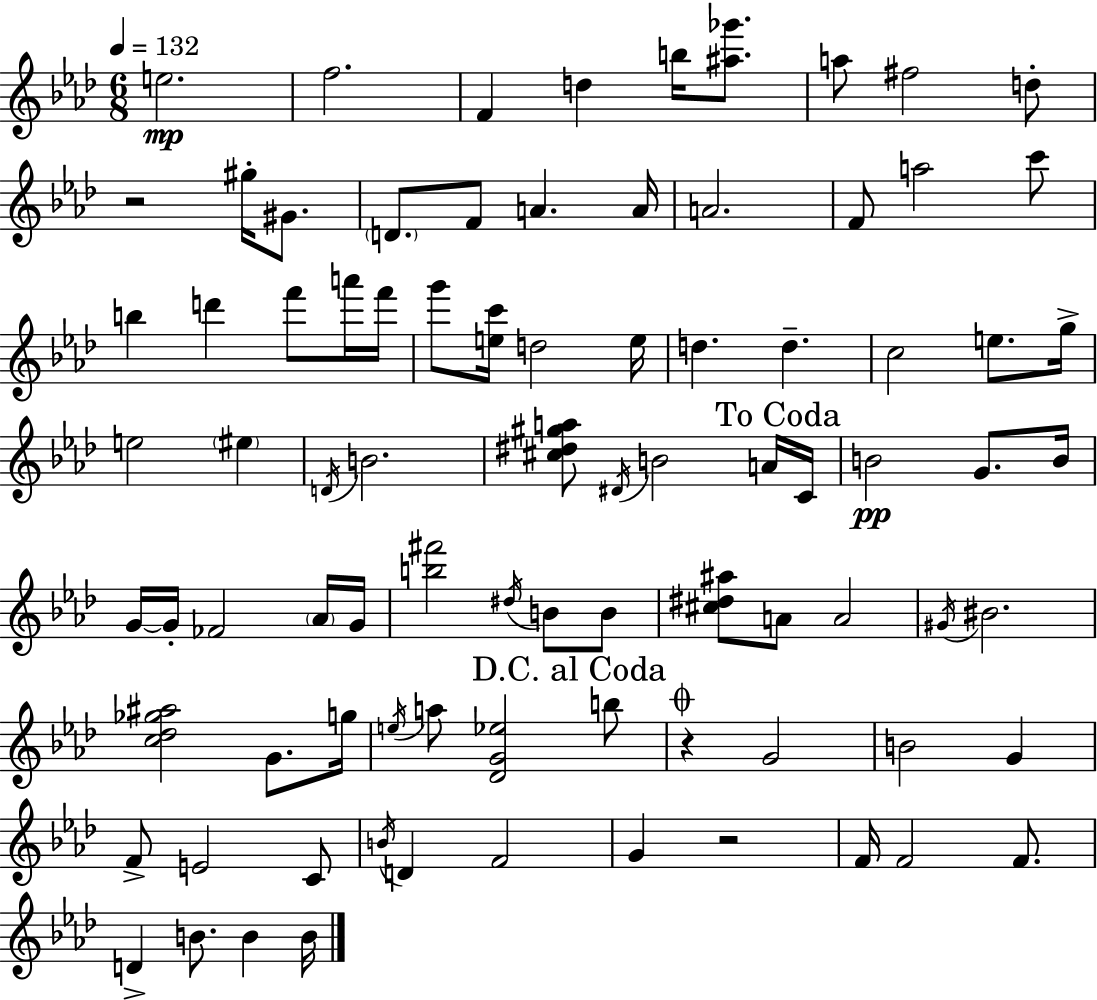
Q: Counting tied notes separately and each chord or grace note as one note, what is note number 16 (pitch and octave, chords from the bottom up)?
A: A4